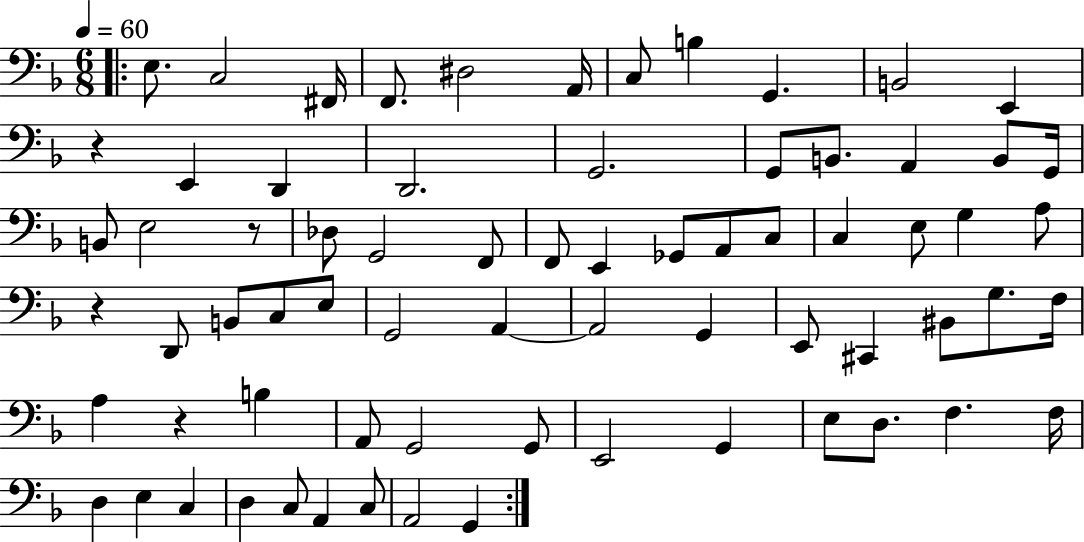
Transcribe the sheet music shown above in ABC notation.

X:1
T:
M:6/8
L:1/8
Q:1/4=60
K:F clef=bass
|: E,3/2 C,4 ^F,,/2 | F,,3/2 ^D,4 A,,/2 | C, =B,2 G,,3 | =B,,4 E,,2 |
z2 E,,2 D,,2 | D,,6 | G,,6 | G,, =B,,3/2 A,,2 =B,, G,,/2 |
=B,, E,4 z | _D, G,,4 F,, | F,, E,,2 _G,, A,, C, | C,2 E, G,2 A, |
z2 D,, =B,, C, E, | G,,4 A,,2- | A,,4 G,,2 | E,, ^C,,2 ^B,, G,3/2 F,/2 |
A,2 z2 =B,2 | A,, G,,4 G,, | E,,4 G,,2 | E, D,3/2 F,3 F,/2 |
D,2 E,2 C,2 | D,2 C, A,,2 C, | A,,4 G,,2 :|